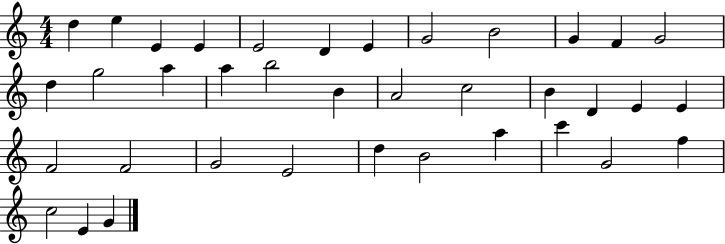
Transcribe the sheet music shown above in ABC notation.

X:1
T:
M:4/4
L:1/8
K:C
d2 e2 E2 E2 | E4 D2 E2 | G4 B4 | G2 F2 G4 |
d2 g4 a2 | a2 b4 B2 | A4 c4 | B2 D2 E2 E2 |
F4 F4 | G4 E4 | d2 B4 a2 | c'2 G4 f2 |
c4 E2 G2 |]